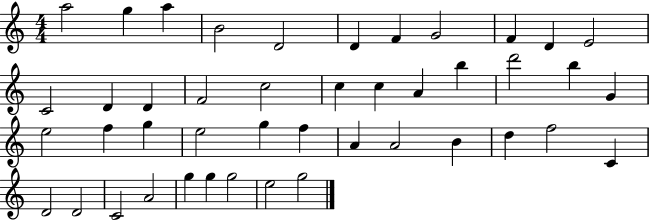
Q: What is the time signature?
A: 4/4